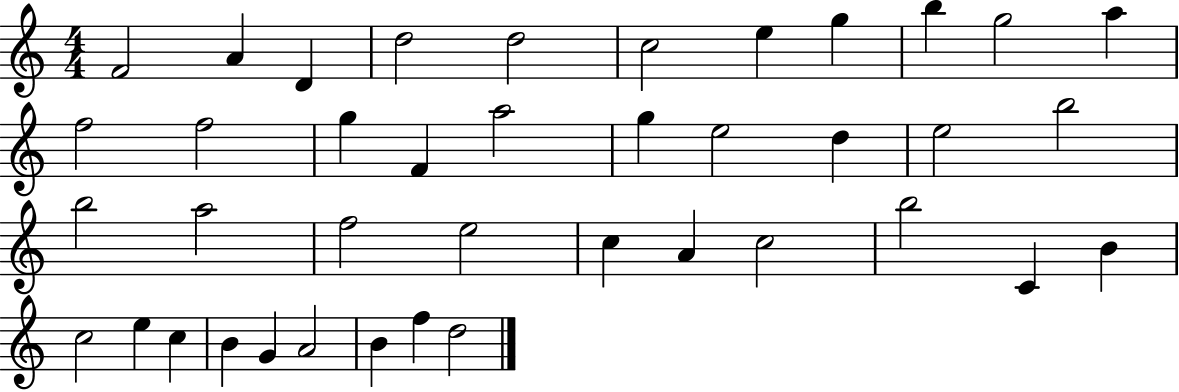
X:1
T:
M:4/4
L:1/8
K:C
F4 A2 D2 | d4 d4 | c4 e2 g2 | b2 g4 a2 |
f4 f4 | g2 F2 a4 | g2 e4 d2 | e4 b4 |
b4 a4 | f4 e4 | c2 A2 c4 | b4 C2 B2 |
c4 e2 c2 | B2 G2 A4 | B2 f2 d4 |]